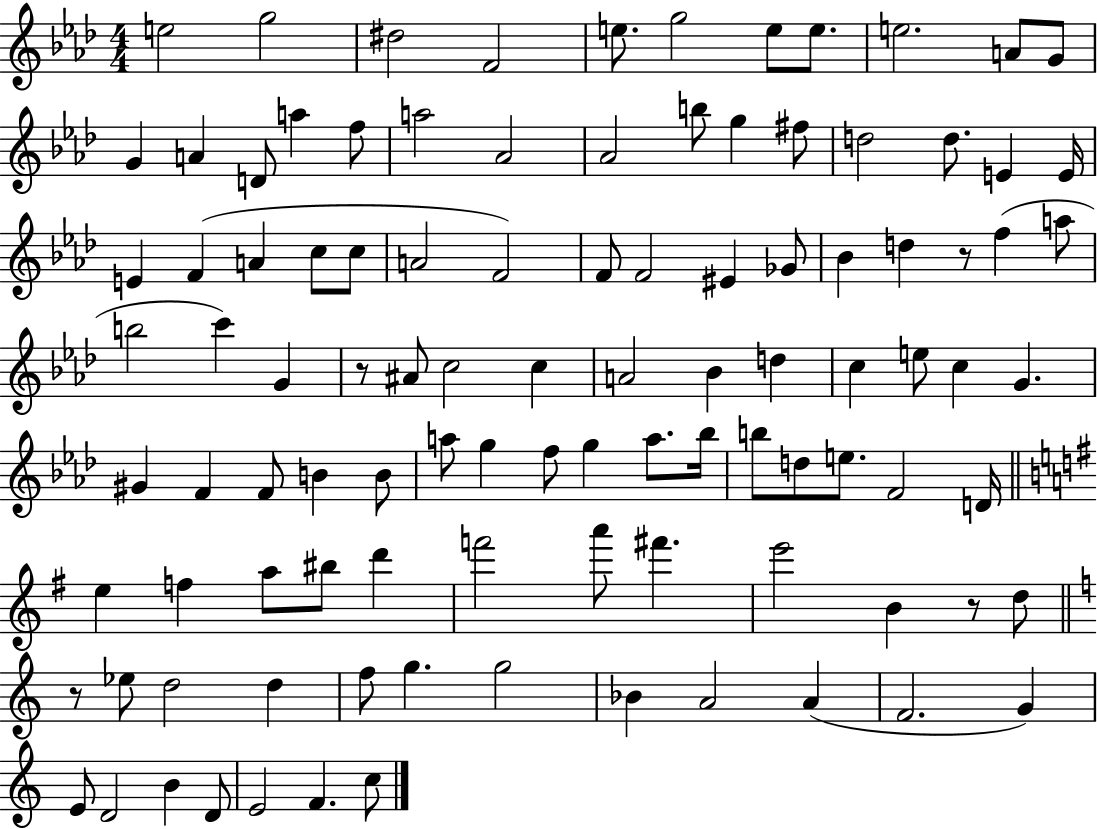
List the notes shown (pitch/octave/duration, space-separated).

E5/h G5/h D#5/h F4/h E5/e. G5/h E5/e E5/e. E5/h. A4/e G4/e G4/q A4/q D4/e A5/q F5/e A5/h Ab4/h Ab4/h B5/e G5/q F#5/e D5/h D5/e. E4/q E4/s E4/q F4/q A4/q C5/e C5/e A4/h F4/h F4/e F4/h E#4/q Gb4/e Bb4/q D5/q R/e F5/q A5/e B5/h C6/q G4/q R/e A#4/e C5/h C5/q A4/h Bb4/q D5/q C5/q E5/e C5/q G4/q. G#4/q F4/q F4/e B4/q B4/e A5/e G5/q F5/e G5/q A5/e. Bb5/s B5/e D5/e E5/e. F4/h D4/s E5/q F5/q A5/e B#5/e D6/q F6/h A6/e F#6/q. E6/h B4/q R/e D5/e R/e Eb5/e D5/h D5/q F5/e G5/q. G5/h Bb4/q A4/h A4/q F4/h. G4/q E4/e D4/h B4/q D4/e E4/h F4/q. C5/e